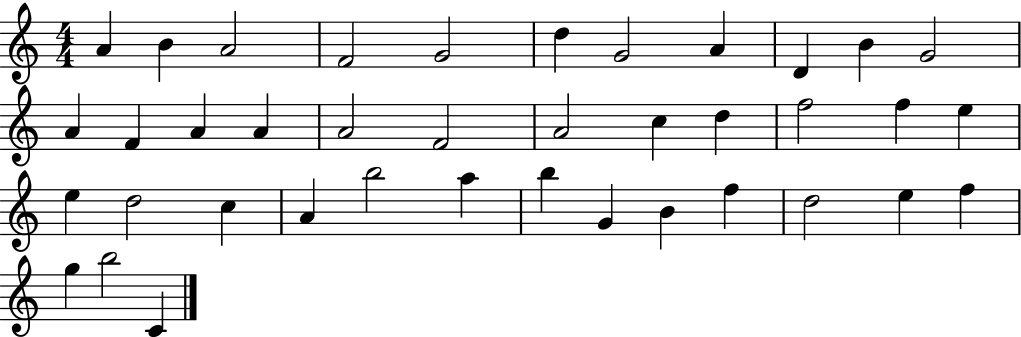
{
  \clef treble
  \numericTimeSignature
  \time 4/4
  \key c \major
  a'4 b'4 a'2 | f'2 g'2 | d''4 g'2 a'4 | d'4 b'4 g'2 | \break a'4 f'4 a'4 a'4 | a'2 f'2 | a'2 c''4 d''4 | f''2 f''4 e''4 | \break e''4 d''2 c''4 | a'4 b''2 a''4 | b''4 g'4 b'4 f''4 | d''2 e''4 f''4 | \break g''4 b''2 c'4 | \bar "|."
}